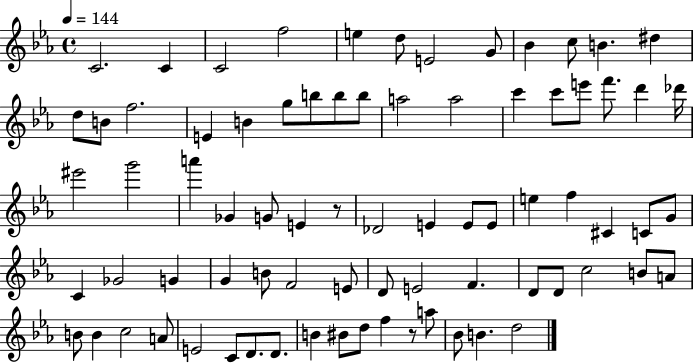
{
  \clef treble
  \time 4/4
  \defaultTimeSignature
  \key ees \major
  \tempo 4 = 144
  c'2. c'4 | c'2 f''2 | e''4 d''8 e'2 g'8 | bes'4 c''8 b'4. dis''4 | \break d''8 b'8 f''2. | e'4 b'4 g''8 b''8 b''8 b''8 | a''2 a''2 | c'''4 c'''8 e'''8 f'''8. d'''4 des'''16 | \break eis'''2 g'''2 | a'''4 ges'4 g'8 e'4 r8 | des'2 e'4 e'8 e'8 | e''4 f''4 cis'4 c'8 g'8 | \break c'4 ges'2 g'4 | g'4 b'8 f'2 e'8 | d'8 e'2 f'4. | d'8 d'8 c''2 b'8 a'8 | \break b'8 b'4 c''2 a'8 | e'2 c'8 d'8. d'8. | b'4 bis'8 d''8 f''4 r8 a''8 | bes'8 b'4. d''2 | \break \bar "|."
}